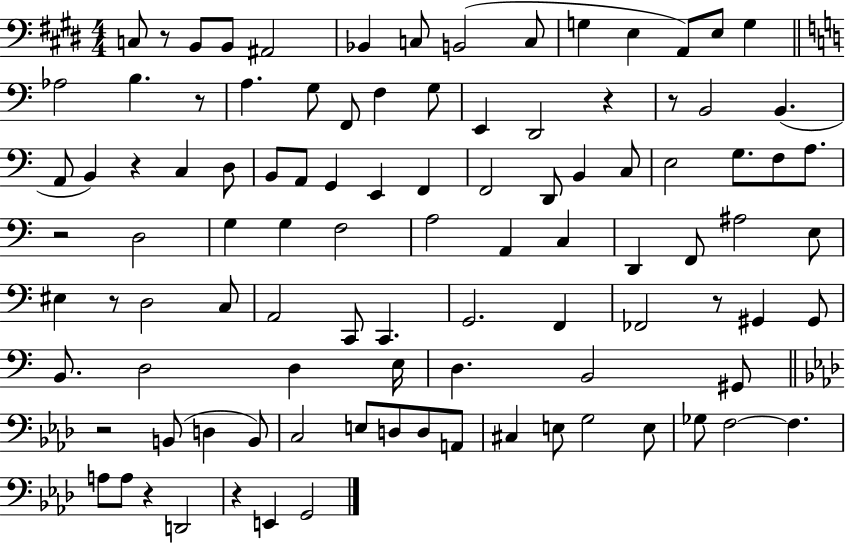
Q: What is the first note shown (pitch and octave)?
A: C3